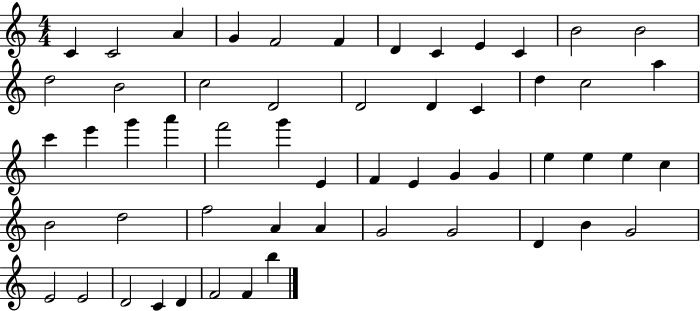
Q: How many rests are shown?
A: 0